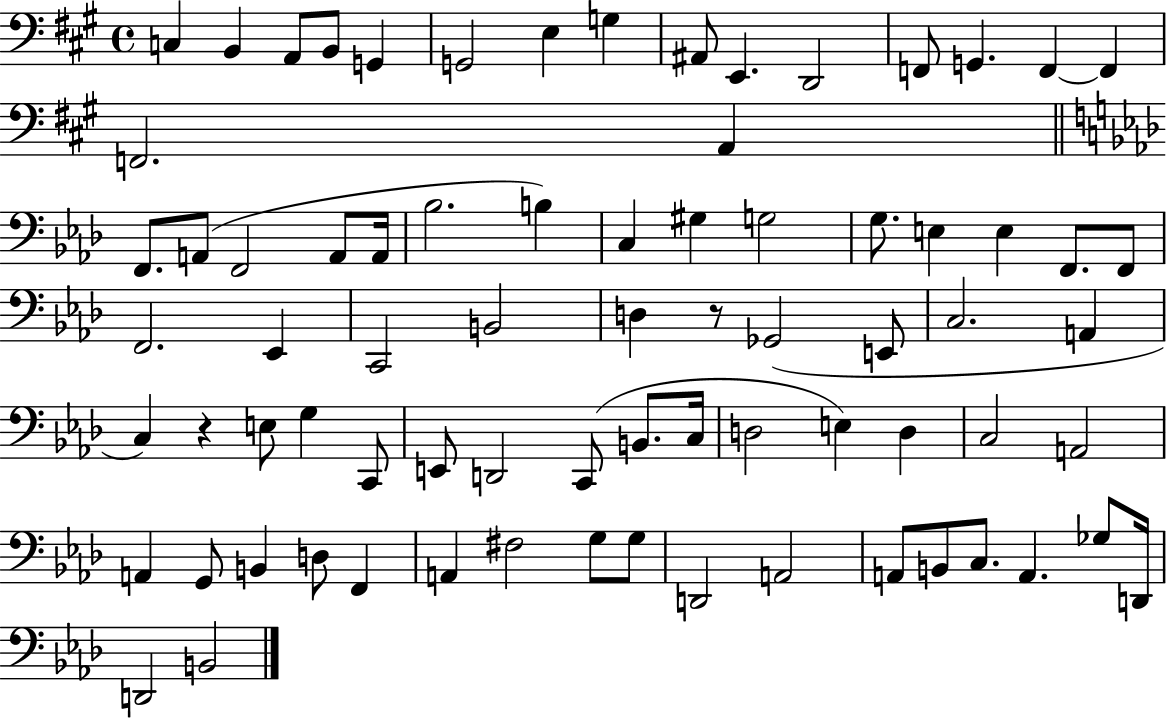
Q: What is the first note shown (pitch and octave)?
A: C3